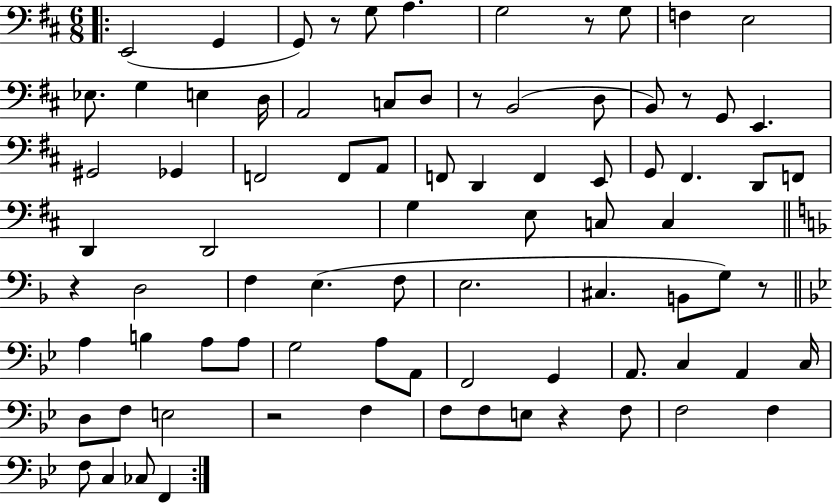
E2/h G2/q G2/e R/e G3/e A3/q. G3/h R/e G3/e F3/q E3/h Eb3/e. G3/q E3/q D3/s A2/h C3/e D3/e R/e B2/h D3/e B2/e R/e G2/e E2/q. G#2/h Gb2/q F2/h F2/e A2/e F2/e D2/q F2/q E2/e G2/e F#2/q. D2/e F2/e D2/q D2/h G3/q E3/e C3/e C3/q R/q D3/h F3/q E3/q. F3/e E3/h. C#3/q. B2/e G3/e R/e A3/q B3/q A3/e A3/e G3/h A3/e A2/e F2/h G2/q A2/e. C3/q A2/q C3/s D3/e F3/e E3/h R/h F3/q F3/e F3/e E3/e R/q F3/e F3/h F3/q F3/e C3/q Cb3/e F2/q